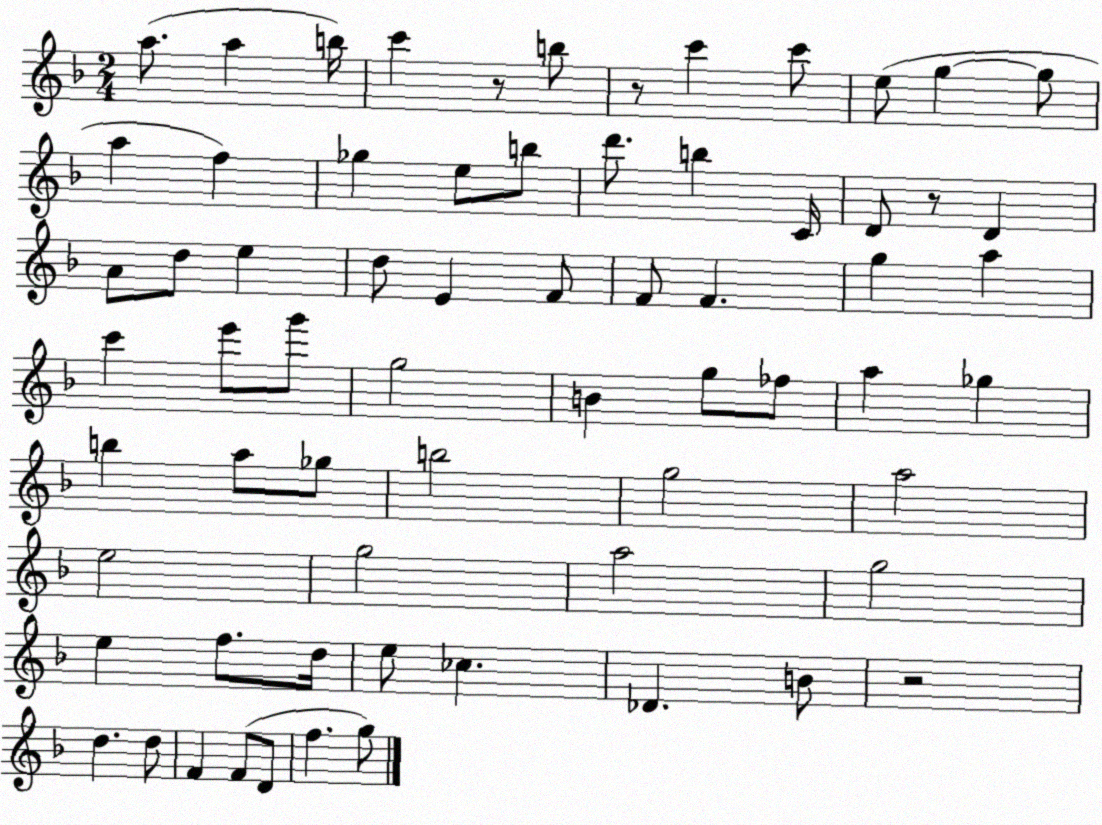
X:1
T:
M:2/4
L:1/8
K:F
(a3/2 a2 =b/2) | c'2 z =b | z c'2 c' | (e g2- g |
a2 f2) | _g2 e =b | d'3/2 =b2 C/2 | D z D2 |
A d e2 | d E2 F | F F3 | g2 a2 |
c'2 e' g' | g4 | =B2 g _f | a2 _g2 |
=b2 a _g | =b4 | g4 | a4 |
e4 | g4 | a4 | g4 |
e2 f3/2 d/2 | e _c3 | _D3 =B | z4 |
d3 d | F2 (F D | f3 g) |]